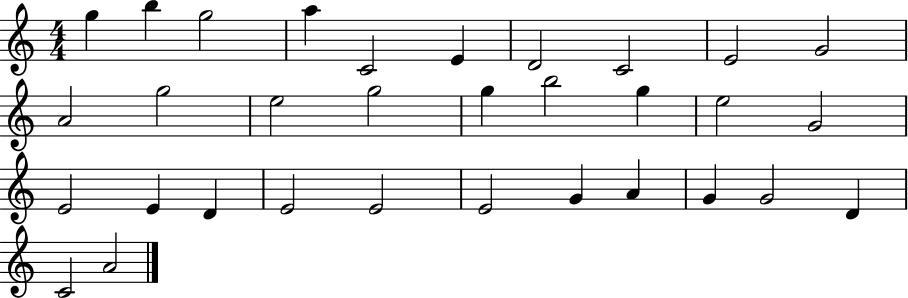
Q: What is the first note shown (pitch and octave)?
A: G5